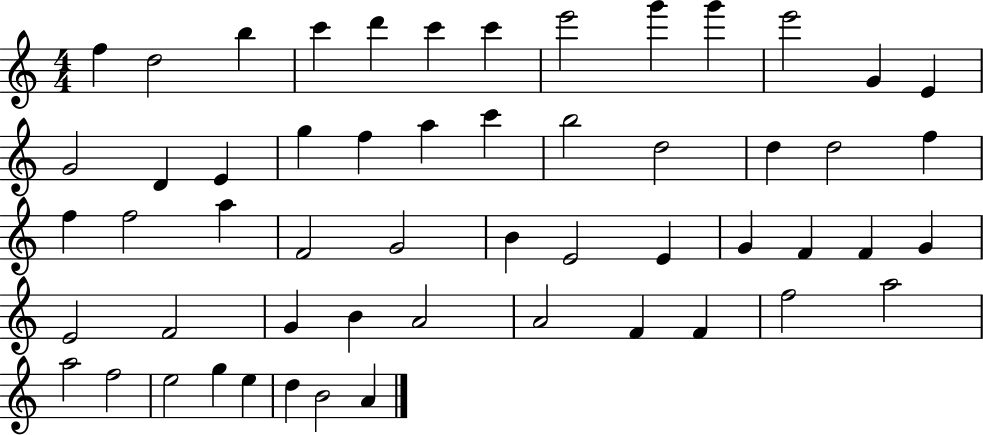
X:1
T:
M:4/4
L:1/8
K:C
f2 d4 b2 | c'2 d'2 c'2 c'2 | e'4 g'2 g'2 | e'4 G2 E2 |
G4 D2 E2 | g2 f2 a2 c'2 | b4 d4 | d2 d4 f2 |
f2 f4 a2 | F4 G4 | B2 E4 E2 | G2 F2 F2 G2 |
E4 F4 | G2 B2 A4 | A4 F2 F2 | f4 a4 |
a4 f4 | e4 g2 e2 | d2 B4 A2 |]